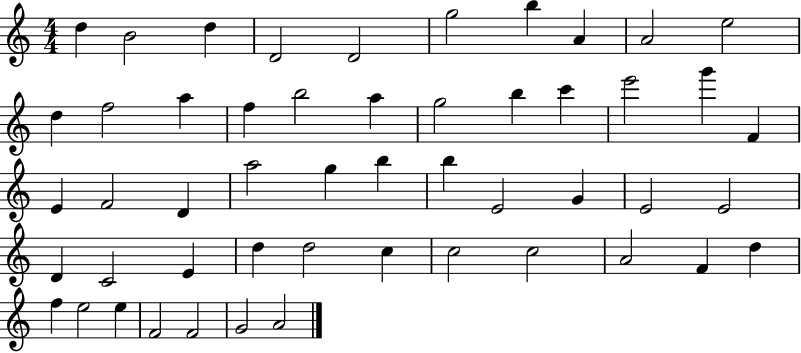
D5/q B4/h D5/q D4/h D4/h G5/h B5/q A4/q A4/h E5/h D5/q F5/h A5/q F5/q B5/h A5/q G5/h B5/q C6/q E6/h G6/q F4/q E4/q F4/h D4/q A5/h G5/q B5/q B5/q E4/h G4/q E4/h E4/h D4/q C4/h E4/q D5/q D5/h C5/q C5/h C5/h A4/h F4/q D5/q F5/q E5/h E5/q F4/h F4/h G4/h A4/h